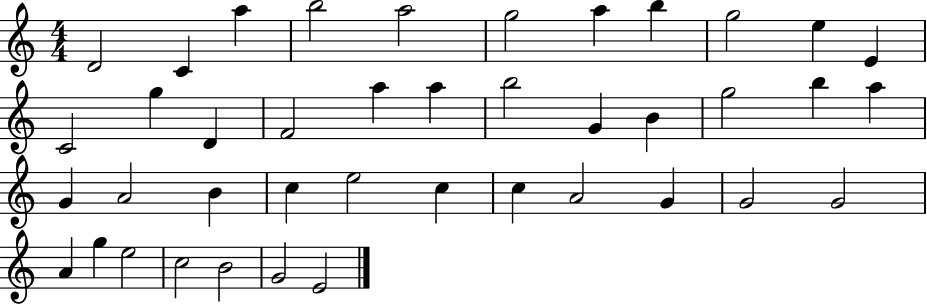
X:1
T:
M:4/4
L:1/8
K:C
D4 C2 a2 | b4 a4 | g4 a2 b2 | g4 e2 E2 |
C4 g2 D2 | F4 a2 a2 | b4 G2 B2 | g4 b2 a2 |
G2 A4 B2 | c2 e4 c2 | c2 A4 G2 | G4 G4 |
A2 g2 e4 | c4 B4 | G4 E4 |]